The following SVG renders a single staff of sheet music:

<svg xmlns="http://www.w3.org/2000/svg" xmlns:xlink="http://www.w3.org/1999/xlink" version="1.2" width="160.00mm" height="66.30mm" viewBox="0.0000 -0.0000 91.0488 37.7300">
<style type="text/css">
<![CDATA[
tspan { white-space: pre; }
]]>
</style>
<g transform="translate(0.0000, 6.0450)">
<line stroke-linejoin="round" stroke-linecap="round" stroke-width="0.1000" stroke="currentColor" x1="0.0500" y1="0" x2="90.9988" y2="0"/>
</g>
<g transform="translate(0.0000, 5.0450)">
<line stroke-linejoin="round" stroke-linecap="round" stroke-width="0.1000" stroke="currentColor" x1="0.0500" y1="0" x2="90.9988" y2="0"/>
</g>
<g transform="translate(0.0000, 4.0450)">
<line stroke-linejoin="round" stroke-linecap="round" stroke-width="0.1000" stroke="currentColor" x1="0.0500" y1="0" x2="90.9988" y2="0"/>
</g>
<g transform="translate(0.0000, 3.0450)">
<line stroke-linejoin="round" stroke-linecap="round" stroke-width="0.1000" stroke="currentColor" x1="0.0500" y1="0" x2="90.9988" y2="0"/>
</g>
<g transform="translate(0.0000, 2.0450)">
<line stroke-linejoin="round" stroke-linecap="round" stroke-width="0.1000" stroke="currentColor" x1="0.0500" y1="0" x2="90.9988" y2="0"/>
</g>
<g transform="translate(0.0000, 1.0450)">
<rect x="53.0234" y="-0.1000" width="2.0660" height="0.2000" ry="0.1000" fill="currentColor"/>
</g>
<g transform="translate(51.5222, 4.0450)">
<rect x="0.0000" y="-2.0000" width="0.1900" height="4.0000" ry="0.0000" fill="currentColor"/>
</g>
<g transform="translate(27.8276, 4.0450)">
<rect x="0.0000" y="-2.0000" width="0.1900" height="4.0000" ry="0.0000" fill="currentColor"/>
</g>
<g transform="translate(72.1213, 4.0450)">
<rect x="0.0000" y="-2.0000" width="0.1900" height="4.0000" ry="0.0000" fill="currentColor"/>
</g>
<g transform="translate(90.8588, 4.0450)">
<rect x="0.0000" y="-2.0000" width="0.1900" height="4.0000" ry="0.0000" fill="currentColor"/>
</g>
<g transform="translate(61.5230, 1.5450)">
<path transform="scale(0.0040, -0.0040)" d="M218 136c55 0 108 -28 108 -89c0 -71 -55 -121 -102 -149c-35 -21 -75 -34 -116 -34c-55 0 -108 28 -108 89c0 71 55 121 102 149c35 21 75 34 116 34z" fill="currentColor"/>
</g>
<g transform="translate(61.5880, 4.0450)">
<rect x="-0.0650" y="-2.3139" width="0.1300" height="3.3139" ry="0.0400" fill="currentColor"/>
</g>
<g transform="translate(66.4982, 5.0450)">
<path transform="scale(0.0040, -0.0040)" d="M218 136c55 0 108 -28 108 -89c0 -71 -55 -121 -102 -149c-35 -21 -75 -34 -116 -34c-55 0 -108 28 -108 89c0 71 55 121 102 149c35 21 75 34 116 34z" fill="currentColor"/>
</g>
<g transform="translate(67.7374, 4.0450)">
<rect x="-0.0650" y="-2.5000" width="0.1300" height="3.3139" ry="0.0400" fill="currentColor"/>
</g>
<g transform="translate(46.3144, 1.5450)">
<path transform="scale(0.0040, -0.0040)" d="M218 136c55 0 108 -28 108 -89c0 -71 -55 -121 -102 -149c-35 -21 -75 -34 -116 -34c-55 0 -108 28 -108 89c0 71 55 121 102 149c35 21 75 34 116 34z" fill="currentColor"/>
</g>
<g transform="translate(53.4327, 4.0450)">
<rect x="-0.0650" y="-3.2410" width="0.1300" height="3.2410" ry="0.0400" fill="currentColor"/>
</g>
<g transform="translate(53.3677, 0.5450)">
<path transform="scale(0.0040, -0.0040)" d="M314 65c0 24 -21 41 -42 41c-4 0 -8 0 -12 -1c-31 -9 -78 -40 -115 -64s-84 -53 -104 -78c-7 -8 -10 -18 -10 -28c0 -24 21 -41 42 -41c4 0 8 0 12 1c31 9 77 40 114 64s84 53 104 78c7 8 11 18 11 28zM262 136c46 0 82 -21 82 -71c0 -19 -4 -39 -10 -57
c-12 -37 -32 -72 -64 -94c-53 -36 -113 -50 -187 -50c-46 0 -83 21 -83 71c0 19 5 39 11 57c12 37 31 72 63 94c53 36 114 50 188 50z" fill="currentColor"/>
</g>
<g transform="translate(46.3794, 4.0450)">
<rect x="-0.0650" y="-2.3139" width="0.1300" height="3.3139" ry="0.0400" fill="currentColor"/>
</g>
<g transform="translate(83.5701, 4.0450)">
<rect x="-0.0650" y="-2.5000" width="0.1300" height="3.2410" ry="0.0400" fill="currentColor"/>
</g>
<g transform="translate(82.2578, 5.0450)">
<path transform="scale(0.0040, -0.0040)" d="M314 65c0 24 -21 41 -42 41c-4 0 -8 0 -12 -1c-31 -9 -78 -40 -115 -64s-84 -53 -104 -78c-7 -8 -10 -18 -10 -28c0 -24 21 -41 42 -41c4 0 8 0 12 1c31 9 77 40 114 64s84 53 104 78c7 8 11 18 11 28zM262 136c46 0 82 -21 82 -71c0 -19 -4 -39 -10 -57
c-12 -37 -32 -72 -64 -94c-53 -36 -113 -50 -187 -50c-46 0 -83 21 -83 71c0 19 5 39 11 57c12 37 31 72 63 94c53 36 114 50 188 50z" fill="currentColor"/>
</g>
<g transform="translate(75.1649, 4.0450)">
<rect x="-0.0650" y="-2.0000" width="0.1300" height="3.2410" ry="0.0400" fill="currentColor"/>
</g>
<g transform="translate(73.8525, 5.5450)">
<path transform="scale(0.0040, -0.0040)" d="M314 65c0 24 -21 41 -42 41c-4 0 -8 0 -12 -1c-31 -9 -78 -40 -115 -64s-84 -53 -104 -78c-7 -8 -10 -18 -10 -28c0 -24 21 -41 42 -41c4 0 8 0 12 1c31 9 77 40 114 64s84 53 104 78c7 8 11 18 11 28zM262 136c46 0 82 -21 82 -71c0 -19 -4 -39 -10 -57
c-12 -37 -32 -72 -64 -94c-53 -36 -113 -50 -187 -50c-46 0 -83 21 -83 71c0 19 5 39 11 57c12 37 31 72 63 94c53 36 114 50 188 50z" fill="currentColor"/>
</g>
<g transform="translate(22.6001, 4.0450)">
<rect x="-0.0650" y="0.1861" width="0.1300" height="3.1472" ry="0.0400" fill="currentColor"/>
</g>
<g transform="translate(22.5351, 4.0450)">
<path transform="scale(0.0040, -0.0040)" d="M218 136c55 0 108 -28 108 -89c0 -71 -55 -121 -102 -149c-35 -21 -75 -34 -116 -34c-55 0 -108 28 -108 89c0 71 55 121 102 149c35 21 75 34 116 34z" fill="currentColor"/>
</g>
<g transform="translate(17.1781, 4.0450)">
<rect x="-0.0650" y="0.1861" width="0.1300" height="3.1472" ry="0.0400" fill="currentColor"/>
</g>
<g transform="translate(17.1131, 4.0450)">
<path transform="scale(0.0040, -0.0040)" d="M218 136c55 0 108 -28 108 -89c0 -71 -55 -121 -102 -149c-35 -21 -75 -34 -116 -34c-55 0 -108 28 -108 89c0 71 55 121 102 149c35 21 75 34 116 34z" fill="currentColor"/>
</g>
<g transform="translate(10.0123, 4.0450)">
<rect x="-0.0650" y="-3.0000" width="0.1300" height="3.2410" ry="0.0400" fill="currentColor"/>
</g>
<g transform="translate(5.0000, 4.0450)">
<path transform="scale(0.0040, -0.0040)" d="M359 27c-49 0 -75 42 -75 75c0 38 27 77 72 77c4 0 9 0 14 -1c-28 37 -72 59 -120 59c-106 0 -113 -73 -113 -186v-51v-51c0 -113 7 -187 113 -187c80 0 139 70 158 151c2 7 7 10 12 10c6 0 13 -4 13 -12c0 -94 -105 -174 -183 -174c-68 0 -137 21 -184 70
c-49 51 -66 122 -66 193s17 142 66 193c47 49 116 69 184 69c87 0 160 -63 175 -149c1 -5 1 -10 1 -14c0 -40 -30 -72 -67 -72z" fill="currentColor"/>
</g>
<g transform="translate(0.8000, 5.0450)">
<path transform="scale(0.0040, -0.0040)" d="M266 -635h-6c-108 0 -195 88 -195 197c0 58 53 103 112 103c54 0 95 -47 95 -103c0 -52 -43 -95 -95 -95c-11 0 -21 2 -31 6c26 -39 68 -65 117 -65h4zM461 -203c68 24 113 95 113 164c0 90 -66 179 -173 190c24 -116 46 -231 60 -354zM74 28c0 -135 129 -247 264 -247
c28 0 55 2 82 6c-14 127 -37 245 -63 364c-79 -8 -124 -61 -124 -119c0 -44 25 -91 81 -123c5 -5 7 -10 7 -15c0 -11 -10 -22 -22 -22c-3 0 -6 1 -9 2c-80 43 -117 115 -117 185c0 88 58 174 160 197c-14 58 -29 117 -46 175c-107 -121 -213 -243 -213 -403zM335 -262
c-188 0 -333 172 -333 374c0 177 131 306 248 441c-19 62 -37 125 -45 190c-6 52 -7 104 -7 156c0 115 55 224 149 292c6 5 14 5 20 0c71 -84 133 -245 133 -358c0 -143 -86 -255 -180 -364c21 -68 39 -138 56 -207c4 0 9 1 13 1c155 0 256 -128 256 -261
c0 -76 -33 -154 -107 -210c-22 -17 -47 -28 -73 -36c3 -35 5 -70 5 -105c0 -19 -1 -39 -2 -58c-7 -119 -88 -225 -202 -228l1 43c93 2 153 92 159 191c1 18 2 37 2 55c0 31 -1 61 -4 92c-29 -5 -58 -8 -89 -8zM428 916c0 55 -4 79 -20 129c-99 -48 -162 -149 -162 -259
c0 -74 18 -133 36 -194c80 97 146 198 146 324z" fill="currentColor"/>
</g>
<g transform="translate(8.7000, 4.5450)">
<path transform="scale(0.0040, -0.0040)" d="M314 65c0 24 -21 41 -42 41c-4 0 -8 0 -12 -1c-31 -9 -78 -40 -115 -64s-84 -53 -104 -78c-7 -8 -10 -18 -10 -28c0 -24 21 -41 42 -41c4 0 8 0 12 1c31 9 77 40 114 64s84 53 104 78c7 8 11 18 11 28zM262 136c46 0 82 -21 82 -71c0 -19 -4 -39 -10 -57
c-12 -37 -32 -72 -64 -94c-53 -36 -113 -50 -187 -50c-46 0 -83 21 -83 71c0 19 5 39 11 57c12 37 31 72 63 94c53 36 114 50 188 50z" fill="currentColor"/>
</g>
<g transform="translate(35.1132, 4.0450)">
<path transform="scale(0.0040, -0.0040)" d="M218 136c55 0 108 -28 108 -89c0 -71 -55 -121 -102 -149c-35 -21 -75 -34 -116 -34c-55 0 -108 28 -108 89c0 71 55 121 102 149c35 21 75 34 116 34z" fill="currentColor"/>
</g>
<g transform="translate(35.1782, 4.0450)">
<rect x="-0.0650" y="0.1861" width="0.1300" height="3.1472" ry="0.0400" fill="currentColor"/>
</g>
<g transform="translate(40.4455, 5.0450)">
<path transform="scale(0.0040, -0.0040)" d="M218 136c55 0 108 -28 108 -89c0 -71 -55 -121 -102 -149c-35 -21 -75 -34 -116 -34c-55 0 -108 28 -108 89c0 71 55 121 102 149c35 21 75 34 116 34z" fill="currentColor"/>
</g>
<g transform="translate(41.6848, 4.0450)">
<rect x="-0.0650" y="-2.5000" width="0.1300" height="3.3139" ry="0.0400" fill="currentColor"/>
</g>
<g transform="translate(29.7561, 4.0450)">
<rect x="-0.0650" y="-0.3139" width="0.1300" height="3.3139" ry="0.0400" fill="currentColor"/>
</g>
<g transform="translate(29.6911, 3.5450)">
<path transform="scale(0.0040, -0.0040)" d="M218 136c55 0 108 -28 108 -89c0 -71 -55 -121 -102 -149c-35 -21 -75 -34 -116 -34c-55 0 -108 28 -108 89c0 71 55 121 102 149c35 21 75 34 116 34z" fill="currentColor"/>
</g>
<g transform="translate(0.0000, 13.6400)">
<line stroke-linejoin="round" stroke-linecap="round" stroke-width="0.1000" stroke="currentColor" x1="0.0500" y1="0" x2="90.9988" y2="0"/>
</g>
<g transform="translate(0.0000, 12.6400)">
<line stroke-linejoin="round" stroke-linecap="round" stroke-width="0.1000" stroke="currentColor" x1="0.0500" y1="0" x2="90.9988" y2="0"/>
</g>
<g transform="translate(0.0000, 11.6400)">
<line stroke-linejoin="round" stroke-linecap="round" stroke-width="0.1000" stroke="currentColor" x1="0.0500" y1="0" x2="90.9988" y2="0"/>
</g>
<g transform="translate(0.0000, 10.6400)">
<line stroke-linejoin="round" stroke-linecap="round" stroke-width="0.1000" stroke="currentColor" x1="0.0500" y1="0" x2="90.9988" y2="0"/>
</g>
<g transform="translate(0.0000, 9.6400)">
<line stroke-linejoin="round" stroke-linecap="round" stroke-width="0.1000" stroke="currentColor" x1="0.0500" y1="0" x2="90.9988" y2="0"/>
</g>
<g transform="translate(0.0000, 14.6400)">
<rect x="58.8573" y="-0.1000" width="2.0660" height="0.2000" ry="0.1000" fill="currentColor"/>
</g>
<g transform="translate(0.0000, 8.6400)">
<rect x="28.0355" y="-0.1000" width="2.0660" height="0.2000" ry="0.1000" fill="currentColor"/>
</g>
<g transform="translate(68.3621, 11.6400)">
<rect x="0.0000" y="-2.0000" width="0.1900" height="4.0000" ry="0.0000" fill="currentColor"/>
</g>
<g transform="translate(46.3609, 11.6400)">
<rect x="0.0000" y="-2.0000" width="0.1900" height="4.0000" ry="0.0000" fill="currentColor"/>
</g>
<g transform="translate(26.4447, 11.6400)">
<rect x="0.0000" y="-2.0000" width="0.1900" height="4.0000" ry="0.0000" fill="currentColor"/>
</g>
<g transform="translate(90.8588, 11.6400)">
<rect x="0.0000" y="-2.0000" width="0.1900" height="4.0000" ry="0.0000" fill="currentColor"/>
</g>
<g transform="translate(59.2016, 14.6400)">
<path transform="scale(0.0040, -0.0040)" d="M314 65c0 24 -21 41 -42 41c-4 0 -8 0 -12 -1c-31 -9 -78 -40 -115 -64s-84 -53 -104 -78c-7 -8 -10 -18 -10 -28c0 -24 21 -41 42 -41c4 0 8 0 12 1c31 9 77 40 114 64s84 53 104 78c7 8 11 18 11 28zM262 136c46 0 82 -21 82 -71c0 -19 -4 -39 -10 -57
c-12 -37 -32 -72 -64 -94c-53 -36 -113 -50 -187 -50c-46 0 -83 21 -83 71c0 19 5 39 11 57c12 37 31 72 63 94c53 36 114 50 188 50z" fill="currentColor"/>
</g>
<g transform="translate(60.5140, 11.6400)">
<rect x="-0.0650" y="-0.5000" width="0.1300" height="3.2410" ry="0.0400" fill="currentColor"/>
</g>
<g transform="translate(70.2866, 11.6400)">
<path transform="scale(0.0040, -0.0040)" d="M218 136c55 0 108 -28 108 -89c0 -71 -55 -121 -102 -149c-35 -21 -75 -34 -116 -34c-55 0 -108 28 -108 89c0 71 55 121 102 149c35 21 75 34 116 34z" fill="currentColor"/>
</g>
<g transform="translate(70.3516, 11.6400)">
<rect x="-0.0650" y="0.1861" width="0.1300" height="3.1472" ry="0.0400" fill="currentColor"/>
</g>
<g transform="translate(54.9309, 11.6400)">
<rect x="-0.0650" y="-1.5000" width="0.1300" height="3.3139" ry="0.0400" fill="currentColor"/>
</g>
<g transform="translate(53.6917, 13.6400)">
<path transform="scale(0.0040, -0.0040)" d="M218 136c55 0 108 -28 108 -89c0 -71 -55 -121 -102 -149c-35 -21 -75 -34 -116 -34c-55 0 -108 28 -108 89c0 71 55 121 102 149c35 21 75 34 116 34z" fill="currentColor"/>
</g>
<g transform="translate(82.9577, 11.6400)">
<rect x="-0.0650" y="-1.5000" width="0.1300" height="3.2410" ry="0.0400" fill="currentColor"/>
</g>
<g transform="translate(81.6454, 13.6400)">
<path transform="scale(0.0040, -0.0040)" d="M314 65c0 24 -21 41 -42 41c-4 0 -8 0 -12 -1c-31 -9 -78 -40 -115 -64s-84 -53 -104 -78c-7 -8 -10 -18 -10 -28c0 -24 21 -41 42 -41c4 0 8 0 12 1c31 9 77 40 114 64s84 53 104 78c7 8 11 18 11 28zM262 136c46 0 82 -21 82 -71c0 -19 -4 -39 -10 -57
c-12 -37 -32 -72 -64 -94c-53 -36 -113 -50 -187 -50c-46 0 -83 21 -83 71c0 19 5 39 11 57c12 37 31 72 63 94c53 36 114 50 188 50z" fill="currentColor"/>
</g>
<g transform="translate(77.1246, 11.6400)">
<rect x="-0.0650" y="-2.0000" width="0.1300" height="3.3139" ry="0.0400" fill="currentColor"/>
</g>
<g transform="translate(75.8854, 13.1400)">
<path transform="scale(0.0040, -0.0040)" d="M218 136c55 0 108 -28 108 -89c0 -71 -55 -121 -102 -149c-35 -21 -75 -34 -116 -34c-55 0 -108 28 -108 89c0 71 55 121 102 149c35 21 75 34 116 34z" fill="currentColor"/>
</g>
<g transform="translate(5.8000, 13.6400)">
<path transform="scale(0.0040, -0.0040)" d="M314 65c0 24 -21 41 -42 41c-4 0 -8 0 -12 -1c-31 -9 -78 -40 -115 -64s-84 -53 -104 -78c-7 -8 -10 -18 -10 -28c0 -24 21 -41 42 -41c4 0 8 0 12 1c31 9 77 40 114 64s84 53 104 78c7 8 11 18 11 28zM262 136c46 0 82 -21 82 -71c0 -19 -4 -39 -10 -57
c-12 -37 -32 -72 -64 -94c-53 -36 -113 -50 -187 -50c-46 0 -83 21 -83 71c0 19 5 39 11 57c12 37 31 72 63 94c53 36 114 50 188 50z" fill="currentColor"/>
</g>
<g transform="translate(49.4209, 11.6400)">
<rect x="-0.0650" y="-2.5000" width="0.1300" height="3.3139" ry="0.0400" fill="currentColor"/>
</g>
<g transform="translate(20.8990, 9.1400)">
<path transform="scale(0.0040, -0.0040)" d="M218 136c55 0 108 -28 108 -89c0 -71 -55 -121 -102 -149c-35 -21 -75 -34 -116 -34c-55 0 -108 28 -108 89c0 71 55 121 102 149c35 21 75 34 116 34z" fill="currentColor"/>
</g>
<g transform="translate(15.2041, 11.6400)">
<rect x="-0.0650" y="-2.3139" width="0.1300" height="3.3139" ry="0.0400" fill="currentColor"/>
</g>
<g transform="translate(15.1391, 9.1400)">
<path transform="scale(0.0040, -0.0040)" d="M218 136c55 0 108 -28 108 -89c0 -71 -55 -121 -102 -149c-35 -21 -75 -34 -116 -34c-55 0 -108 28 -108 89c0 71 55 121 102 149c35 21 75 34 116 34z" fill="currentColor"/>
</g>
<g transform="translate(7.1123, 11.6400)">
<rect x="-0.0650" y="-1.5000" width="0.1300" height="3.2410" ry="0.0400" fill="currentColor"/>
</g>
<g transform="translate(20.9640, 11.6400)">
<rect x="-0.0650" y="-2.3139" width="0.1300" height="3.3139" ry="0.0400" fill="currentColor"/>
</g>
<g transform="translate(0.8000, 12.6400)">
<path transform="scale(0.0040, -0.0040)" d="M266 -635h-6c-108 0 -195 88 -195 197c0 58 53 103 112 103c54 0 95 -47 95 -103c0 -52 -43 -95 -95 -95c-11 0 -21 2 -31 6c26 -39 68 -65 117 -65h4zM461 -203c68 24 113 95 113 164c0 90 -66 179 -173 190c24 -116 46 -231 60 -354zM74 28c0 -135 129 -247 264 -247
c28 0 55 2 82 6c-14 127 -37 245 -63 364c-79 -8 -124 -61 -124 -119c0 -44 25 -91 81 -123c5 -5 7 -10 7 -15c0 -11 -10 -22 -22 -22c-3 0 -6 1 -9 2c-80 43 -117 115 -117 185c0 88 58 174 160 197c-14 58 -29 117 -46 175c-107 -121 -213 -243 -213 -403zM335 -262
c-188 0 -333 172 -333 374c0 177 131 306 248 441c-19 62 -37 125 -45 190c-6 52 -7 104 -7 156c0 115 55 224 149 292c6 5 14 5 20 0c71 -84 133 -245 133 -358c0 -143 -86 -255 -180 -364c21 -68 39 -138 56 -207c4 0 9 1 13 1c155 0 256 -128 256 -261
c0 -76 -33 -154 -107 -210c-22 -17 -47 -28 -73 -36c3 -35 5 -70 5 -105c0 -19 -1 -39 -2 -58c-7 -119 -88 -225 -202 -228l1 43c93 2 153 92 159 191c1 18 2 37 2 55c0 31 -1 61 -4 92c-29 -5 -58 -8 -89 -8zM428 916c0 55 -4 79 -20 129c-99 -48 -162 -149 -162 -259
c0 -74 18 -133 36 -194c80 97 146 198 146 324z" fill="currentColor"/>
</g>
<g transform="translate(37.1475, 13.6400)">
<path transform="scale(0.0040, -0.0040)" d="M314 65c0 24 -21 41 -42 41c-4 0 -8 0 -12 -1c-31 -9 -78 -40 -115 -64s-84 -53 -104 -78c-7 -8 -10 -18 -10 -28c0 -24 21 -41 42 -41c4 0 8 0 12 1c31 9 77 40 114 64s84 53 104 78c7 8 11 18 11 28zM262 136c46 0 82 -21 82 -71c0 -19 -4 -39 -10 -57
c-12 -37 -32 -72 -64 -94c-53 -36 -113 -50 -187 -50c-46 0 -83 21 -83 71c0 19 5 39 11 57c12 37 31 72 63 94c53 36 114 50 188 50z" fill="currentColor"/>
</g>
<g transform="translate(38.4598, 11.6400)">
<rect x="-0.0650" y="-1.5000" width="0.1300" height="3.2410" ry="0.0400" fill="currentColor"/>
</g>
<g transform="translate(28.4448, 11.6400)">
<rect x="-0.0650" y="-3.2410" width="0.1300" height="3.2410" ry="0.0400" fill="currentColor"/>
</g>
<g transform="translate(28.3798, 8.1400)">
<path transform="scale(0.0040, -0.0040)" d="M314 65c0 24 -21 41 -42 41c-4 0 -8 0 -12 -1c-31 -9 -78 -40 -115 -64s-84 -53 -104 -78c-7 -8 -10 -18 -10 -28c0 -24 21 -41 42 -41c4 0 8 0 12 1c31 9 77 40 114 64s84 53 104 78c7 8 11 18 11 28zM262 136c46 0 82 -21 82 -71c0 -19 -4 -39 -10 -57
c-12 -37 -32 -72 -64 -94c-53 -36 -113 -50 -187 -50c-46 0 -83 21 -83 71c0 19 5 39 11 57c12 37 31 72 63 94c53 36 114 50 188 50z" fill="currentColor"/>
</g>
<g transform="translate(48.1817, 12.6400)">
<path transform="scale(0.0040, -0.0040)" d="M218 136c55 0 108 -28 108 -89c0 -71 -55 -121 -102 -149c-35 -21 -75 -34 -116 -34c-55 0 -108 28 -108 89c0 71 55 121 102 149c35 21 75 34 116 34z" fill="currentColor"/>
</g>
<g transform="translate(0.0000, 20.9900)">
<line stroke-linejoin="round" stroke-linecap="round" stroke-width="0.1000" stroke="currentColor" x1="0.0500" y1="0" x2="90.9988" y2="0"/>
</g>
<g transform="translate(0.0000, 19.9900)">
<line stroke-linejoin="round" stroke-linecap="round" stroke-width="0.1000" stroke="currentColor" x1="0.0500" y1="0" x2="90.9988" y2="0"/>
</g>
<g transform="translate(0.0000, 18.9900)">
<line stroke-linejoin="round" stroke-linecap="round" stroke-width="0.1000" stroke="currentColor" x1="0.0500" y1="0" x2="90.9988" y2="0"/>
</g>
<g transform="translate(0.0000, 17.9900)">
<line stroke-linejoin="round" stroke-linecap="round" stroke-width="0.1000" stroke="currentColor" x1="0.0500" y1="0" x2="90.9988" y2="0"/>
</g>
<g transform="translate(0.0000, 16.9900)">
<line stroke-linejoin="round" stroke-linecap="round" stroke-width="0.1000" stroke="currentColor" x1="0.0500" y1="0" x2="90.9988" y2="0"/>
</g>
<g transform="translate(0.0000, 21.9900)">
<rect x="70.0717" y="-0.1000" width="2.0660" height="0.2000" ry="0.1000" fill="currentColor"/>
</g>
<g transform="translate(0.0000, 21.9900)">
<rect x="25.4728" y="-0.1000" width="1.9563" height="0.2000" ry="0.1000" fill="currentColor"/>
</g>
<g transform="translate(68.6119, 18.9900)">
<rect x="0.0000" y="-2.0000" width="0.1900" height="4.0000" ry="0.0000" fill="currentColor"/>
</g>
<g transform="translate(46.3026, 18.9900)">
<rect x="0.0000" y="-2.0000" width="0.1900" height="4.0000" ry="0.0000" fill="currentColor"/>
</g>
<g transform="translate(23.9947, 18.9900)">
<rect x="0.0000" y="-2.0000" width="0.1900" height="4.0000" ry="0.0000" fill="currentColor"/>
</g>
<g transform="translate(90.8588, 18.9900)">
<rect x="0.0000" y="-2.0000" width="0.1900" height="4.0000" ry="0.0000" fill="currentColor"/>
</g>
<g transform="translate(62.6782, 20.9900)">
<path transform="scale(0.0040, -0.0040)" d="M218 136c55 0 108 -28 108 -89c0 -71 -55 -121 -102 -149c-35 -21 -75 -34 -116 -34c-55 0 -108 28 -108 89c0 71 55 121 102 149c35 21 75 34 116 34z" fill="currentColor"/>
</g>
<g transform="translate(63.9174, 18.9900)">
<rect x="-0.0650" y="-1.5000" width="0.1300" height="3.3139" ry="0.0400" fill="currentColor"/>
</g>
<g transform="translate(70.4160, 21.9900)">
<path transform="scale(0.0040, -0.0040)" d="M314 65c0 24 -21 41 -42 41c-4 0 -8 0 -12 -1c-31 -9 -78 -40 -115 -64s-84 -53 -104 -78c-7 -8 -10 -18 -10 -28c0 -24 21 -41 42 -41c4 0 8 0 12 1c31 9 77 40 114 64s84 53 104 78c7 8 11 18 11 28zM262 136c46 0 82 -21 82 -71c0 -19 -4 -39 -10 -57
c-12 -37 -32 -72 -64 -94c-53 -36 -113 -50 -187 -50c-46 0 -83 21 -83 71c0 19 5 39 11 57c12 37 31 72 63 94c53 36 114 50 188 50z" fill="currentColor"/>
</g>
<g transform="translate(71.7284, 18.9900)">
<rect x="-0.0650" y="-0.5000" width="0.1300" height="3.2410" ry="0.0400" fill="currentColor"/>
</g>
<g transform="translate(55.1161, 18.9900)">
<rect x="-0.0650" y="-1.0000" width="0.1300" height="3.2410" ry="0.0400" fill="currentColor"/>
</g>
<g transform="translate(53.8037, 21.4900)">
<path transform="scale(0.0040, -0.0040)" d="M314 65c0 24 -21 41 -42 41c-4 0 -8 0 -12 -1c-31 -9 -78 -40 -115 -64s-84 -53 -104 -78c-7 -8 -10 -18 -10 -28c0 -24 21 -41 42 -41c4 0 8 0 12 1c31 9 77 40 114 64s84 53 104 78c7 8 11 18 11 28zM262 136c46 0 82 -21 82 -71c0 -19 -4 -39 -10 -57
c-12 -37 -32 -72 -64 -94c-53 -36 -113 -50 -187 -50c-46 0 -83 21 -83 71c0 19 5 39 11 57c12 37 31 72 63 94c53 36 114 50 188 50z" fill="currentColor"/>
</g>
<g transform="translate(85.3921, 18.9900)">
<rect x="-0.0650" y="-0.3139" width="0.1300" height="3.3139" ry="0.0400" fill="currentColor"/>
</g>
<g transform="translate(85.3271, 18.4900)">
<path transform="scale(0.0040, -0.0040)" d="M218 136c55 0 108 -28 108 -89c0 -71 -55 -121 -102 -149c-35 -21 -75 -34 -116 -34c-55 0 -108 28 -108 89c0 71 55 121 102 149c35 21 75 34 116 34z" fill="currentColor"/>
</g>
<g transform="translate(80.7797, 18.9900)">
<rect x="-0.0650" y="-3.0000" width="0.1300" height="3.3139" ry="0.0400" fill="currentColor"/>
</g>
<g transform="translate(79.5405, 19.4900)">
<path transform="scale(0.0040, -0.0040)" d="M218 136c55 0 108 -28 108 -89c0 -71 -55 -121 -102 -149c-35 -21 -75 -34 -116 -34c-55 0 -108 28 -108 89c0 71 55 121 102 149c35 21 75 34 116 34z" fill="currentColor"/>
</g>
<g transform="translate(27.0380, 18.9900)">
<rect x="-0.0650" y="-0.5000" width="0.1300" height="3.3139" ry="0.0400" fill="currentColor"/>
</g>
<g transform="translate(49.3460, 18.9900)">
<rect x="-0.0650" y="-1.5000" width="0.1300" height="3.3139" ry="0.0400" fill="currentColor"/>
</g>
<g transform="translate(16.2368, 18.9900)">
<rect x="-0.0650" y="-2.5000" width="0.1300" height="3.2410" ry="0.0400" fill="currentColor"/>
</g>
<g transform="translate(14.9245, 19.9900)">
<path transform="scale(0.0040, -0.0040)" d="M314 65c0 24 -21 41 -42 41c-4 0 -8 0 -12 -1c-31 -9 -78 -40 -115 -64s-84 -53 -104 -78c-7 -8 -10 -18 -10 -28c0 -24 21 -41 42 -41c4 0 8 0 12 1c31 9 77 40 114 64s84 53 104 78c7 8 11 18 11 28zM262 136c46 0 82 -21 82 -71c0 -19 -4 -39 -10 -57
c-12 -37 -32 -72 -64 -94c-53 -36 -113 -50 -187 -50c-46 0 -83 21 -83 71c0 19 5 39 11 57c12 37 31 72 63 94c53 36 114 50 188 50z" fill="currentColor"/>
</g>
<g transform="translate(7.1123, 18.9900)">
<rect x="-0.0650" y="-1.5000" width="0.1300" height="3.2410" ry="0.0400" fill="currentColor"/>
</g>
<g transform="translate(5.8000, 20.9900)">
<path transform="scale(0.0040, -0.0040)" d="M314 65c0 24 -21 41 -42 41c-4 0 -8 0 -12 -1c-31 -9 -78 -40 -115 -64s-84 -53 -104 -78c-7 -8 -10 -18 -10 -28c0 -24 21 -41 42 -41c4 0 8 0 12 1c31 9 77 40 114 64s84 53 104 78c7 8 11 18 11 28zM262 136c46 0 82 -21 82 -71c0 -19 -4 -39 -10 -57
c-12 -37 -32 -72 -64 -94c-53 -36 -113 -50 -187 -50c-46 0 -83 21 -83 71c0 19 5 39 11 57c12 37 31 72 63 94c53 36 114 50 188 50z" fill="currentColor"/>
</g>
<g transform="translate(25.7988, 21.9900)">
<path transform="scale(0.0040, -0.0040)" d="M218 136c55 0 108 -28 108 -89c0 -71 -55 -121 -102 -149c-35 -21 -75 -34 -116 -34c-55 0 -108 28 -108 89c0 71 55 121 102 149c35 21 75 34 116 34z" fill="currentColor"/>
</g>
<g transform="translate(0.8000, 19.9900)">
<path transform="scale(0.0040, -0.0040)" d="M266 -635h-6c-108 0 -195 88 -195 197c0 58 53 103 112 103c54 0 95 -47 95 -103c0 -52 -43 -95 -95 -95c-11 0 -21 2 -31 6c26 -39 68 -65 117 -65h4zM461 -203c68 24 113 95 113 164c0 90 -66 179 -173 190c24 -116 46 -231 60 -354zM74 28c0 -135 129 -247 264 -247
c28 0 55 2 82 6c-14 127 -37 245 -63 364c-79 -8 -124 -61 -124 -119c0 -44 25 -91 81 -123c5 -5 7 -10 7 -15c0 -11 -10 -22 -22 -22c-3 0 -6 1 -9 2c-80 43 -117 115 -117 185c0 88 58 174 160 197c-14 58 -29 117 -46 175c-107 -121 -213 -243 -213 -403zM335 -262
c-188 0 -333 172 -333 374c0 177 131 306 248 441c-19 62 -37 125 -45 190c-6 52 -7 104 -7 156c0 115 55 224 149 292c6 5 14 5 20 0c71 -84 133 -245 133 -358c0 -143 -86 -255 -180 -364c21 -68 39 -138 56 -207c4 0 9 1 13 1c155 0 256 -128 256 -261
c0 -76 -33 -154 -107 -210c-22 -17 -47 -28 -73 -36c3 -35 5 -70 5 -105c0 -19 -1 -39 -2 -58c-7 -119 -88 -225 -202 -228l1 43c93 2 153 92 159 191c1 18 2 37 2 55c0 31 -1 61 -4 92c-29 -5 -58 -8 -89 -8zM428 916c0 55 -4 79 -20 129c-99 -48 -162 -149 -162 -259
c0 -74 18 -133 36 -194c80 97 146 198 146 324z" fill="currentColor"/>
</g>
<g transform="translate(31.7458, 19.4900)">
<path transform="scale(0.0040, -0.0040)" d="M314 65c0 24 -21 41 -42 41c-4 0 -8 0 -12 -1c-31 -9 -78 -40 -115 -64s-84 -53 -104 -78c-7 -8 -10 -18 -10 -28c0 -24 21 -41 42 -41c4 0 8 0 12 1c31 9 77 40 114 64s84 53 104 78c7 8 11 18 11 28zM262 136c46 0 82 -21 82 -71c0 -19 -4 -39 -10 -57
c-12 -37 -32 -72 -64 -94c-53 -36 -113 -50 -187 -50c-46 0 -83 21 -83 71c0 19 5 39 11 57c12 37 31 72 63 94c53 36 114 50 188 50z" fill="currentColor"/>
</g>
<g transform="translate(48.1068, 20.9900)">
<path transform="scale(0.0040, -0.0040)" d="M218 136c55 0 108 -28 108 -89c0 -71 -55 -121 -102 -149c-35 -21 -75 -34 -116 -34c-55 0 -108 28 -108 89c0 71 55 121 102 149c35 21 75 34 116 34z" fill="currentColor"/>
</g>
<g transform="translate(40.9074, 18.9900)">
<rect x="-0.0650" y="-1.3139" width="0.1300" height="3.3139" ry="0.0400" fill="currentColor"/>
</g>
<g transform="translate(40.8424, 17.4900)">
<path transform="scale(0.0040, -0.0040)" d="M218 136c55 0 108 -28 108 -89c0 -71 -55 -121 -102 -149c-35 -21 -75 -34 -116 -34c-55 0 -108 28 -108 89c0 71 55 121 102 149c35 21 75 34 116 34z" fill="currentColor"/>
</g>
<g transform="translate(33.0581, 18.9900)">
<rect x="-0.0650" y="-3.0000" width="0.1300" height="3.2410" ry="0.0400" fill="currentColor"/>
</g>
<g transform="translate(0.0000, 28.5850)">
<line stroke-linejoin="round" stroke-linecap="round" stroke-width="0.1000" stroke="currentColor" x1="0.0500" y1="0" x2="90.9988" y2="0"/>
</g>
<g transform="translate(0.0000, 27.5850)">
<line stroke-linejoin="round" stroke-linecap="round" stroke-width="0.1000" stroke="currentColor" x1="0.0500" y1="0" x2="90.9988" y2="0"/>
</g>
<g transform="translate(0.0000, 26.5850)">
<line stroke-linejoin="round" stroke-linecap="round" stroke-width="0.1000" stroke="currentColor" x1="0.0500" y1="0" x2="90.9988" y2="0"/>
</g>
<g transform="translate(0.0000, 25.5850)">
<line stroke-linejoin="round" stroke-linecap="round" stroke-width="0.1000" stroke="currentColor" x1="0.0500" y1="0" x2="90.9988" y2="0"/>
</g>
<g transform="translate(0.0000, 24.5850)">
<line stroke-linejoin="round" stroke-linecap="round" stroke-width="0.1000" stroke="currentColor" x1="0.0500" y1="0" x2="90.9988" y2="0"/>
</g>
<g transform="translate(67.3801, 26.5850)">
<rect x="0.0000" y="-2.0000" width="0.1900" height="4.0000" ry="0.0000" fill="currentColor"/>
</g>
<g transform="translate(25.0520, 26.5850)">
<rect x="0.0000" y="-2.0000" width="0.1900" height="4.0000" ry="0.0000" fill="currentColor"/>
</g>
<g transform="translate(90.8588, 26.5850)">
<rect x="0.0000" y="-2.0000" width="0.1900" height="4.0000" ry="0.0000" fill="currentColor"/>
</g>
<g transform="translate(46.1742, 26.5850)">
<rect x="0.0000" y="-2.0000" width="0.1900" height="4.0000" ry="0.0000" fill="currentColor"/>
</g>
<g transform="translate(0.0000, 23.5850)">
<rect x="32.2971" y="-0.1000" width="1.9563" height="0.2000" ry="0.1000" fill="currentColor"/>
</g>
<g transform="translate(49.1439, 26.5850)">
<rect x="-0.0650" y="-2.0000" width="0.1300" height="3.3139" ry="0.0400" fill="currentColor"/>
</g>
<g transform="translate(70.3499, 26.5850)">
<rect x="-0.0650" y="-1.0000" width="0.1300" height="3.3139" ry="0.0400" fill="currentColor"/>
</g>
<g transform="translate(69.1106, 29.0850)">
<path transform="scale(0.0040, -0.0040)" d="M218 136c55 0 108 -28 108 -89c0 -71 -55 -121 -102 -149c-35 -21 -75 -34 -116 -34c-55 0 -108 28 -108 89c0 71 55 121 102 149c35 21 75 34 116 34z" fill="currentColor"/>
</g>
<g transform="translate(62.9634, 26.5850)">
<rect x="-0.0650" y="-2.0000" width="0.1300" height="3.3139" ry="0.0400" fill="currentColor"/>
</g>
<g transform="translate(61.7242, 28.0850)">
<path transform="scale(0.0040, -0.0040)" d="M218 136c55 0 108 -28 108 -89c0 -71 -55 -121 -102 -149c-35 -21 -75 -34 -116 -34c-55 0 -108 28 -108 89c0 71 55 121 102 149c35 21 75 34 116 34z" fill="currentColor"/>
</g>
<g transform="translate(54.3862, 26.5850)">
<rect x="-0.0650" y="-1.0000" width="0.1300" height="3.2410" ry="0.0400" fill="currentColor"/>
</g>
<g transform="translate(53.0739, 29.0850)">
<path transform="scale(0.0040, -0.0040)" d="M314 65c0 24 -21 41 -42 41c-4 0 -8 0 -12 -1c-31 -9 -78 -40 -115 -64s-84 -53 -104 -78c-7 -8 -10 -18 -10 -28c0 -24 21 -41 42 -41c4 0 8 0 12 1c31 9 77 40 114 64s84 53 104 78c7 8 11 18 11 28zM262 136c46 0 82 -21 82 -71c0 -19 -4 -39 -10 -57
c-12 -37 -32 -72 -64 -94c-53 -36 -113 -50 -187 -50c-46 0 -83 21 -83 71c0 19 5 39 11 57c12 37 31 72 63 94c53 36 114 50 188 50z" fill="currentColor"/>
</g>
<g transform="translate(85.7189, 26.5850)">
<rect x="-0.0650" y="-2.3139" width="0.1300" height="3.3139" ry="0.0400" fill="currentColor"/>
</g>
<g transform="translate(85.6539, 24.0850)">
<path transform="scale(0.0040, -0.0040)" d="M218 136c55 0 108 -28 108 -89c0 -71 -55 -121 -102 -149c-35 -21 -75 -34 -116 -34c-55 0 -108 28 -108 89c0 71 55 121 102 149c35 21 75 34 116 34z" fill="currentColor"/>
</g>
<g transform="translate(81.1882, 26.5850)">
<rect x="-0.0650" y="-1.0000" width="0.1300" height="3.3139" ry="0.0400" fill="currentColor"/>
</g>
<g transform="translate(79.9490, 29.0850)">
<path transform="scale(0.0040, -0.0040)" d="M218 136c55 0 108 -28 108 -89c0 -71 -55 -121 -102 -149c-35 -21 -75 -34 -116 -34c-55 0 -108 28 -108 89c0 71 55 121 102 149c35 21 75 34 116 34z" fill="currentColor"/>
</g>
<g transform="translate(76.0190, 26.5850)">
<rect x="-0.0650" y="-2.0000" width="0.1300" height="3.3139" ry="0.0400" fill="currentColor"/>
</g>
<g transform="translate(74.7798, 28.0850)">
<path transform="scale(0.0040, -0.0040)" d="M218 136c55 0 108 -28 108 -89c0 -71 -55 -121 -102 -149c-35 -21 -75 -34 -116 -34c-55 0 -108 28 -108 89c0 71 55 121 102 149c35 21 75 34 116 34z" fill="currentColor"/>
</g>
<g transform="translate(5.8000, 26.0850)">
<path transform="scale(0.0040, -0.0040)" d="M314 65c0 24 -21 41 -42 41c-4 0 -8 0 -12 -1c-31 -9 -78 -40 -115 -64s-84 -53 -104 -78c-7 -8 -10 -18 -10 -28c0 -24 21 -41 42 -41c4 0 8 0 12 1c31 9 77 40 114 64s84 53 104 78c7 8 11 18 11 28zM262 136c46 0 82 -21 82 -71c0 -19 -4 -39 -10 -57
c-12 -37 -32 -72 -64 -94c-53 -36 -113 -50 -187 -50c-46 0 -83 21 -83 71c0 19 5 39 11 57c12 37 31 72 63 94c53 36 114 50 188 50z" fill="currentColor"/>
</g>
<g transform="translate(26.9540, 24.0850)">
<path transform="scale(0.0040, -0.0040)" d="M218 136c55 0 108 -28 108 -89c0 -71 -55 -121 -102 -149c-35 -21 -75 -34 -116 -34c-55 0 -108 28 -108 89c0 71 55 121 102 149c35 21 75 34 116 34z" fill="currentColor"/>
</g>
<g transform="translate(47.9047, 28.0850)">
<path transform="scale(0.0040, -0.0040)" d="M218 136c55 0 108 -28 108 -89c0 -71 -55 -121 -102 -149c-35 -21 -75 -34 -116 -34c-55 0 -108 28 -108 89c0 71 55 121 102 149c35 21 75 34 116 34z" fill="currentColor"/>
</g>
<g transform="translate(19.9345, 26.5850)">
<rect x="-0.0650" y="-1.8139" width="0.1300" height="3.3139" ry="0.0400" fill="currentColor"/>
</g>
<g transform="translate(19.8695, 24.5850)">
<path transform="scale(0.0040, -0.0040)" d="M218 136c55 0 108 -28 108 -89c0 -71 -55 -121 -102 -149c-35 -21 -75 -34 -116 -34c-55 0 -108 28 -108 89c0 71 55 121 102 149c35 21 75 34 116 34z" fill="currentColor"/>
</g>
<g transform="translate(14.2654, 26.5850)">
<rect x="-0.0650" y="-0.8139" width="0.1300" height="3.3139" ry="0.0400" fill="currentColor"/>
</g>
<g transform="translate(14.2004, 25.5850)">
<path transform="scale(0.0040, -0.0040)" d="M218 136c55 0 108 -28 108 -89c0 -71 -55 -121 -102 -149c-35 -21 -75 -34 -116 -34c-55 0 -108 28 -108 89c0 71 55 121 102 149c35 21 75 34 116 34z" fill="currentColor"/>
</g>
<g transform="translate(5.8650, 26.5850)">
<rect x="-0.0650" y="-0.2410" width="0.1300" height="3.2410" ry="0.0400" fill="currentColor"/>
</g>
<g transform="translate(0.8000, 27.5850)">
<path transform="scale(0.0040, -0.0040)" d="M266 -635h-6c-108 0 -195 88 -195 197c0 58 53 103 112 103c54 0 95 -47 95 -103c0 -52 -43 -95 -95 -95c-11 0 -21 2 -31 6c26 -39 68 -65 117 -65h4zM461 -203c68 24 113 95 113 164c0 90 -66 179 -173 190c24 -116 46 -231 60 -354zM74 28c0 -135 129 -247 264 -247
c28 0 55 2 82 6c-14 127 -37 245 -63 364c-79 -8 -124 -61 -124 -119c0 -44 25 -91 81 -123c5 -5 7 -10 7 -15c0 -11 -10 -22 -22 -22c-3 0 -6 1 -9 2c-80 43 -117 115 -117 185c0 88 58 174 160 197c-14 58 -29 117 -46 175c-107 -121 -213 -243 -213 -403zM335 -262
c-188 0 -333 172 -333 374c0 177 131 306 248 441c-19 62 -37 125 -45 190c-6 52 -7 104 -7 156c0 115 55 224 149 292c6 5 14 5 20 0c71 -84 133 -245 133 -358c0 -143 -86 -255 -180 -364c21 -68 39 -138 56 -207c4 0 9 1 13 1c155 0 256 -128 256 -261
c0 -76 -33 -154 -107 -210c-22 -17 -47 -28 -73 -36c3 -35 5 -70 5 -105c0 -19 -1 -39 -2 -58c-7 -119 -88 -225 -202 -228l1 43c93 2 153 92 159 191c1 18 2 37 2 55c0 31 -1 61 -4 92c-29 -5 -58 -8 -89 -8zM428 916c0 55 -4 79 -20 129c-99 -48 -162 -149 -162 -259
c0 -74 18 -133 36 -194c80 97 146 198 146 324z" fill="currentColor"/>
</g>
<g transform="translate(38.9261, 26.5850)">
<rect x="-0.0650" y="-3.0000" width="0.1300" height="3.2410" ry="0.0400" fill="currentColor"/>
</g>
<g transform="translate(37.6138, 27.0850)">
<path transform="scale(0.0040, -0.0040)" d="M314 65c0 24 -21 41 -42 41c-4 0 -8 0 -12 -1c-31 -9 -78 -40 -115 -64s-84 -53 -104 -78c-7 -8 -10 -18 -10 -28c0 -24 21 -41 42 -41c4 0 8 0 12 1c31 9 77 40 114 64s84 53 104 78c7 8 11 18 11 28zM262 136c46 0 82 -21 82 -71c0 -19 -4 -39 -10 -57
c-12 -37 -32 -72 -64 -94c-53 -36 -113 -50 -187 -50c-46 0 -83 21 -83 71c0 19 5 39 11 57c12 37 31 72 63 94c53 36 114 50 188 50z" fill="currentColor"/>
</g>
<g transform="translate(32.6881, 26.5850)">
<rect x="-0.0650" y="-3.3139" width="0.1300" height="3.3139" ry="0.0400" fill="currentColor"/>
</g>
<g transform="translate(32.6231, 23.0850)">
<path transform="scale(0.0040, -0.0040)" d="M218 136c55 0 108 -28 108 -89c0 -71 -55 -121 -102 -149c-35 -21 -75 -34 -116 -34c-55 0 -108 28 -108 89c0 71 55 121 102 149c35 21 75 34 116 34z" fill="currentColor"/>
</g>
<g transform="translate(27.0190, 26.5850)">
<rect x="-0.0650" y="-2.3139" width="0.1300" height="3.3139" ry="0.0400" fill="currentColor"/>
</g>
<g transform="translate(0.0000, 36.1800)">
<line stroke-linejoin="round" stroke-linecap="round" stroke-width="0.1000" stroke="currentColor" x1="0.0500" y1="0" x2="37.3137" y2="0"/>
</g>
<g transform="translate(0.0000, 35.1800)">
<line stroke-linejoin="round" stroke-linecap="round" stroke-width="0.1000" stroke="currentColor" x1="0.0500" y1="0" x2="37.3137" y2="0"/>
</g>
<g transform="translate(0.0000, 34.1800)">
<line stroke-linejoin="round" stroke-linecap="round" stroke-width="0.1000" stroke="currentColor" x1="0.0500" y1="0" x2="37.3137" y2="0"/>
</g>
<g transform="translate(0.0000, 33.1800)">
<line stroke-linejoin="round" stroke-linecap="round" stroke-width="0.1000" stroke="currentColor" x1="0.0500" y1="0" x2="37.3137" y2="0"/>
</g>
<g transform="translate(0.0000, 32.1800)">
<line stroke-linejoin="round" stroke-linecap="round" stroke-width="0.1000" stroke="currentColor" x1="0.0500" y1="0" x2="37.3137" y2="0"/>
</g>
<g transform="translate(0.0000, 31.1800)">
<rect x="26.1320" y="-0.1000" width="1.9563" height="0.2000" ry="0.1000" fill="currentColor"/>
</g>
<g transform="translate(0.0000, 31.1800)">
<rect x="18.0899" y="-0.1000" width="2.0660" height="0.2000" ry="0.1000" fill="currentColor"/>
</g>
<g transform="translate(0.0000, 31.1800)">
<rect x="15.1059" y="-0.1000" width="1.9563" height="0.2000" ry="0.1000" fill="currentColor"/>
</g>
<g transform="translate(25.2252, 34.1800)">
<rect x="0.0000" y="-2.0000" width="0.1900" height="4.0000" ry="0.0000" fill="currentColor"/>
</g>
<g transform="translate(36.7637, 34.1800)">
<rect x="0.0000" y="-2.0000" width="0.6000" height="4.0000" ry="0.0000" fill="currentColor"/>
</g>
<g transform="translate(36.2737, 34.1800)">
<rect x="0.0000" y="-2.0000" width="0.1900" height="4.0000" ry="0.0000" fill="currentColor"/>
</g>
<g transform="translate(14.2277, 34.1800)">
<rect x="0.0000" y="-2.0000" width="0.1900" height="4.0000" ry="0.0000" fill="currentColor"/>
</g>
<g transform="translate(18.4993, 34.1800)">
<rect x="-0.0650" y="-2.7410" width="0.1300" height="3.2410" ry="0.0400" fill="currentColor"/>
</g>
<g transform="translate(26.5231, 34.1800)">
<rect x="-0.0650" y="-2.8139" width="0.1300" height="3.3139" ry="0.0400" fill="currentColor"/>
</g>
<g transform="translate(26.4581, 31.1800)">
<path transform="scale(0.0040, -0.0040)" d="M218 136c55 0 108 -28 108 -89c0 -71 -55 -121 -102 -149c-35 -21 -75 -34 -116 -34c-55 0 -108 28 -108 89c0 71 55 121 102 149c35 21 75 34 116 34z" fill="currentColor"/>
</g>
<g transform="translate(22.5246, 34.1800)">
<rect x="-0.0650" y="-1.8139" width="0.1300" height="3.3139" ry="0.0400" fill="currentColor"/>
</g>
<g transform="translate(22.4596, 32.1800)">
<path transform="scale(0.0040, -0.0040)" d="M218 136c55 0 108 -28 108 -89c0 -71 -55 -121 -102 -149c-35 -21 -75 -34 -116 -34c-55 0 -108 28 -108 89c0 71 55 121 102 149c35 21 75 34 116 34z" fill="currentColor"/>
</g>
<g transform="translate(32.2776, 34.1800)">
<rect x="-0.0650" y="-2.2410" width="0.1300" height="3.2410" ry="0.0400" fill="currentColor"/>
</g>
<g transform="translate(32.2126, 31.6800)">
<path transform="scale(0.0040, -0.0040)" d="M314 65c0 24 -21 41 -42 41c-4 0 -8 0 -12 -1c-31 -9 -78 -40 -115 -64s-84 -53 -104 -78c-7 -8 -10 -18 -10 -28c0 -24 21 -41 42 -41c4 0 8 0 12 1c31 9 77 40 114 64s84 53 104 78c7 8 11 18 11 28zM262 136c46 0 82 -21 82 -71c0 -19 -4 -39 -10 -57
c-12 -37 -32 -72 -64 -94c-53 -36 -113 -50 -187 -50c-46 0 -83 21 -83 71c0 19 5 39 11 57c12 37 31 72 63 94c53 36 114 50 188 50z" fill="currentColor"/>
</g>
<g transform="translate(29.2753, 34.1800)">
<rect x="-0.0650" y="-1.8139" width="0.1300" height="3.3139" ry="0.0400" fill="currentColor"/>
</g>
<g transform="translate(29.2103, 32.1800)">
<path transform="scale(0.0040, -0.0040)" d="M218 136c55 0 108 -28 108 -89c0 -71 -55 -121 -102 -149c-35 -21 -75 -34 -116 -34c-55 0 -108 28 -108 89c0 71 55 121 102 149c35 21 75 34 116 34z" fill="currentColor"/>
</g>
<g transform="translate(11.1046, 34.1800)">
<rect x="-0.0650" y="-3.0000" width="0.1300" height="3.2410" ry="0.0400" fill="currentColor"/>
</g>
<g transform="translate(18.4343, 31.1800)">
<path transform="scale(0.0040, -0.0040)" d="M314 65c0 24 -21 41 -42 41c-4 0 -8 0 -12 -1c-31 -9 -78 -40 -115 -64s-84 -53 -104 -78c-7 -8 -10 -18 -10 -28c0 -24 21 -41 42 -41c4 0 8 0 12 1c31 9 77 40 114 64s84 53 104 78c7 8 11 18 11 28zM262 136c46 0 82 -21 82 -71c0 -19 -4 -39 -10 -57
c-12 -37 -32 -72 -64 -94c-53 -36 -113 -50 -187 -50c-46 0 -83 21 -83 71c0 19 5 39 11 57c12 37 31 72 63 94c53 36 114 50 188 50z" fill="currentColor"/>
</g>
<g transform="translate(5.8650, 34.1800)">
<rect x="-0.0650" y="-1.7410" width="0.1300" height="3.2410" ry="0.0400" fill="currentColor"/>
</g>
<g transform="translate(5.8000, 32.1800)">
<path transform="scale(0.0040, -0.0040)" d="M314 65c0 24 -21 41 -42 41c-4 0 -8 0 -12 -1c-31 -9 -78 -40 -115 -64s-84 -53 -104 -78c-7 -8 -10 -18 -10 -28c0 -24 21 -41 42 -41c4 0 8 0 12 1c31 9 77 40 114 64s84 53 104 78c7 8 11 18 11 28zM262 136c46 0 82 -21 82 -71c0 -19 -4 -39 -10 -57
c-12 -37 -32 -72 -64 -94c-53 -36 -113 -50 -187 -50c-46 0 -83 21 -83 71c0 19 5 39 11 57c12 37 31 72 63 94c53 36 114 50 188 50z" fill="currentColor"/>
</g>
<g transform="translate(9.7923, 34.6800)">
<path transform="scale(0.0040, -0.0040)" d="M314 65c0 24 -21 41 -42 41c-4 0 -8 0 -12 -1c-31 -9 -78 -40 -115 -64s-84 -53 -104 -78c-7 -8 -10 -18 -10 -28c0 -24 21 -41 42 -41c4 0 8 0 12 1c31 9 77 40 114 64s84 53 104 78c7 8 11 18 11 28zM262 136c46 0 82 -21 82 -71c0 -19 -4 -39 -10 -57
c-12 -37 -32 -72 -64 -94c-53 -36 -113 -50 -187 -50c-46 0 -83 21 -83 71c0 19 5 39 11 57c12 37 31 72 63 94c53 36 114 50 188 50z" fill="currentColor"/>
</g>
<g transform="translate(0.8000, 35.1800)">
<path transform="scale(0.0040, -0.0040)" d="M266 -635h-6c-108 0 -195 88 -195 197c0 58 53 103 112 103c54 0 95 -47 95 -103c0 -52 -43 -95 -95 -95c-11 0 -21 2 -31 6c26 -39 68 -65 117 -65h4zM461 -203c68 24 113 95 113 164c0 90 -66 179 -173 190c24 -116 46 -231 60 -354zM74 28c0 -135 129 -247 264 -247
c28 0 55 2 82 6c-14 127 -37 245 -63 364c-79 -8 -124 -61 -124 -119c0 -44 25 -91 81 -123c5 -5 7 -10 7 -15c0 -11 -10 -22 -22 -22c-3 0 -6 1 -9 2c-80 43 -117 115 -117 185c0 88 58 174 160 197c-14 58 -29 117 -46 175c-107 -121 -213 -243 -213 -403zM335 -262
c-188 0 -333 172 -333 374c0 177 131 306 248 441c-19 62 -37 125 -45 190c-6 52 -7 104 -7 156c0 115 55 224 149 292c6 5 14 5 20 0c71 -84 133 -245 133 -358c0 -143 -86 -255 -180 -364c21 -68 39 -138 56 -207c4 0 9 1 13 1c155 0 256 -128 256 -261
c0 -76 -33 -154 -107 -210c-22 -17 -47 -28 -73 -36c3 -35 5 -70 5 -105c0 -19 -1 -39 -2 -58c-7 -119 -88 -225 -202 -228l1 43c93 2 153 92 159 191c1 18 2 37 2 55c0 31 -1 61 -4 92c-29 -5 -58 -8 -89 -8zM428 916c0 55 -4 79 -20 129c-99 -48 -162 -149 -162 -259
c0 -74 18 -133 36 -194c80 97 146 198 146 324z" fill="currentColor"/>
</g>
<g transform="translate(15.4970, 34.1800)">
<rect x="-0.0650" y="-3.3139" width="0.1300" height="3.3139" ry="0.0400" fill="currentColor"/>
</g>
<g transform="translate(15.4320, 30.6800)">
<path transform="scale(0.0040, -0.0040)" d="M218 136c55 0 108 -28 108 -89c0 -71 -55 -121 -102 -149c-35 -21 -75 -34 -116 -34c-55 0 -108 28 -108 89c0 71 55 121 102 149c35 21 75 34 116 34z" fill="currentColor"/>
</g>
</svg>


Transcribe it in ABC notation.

X:1
T:
M:C
L:1/8
K:C
A4 B2 B2 | c2 B2 G2 g2 | b4 g2 G2 | F4 G4 |
E4 g2 g2 | b4 E4 | G2 E2 C4 | B2 F2 E4 |
E4 G4 | C2 A4 e2 | E2 D4 E2 | C4 A2 c2 |
c4 d2 f2 | g2 b2 A4 | F2 D4 F2 | D2 F2 D2 g2 |
f4 A4 | b2 a4 f2 | a2 f2 g4 |]